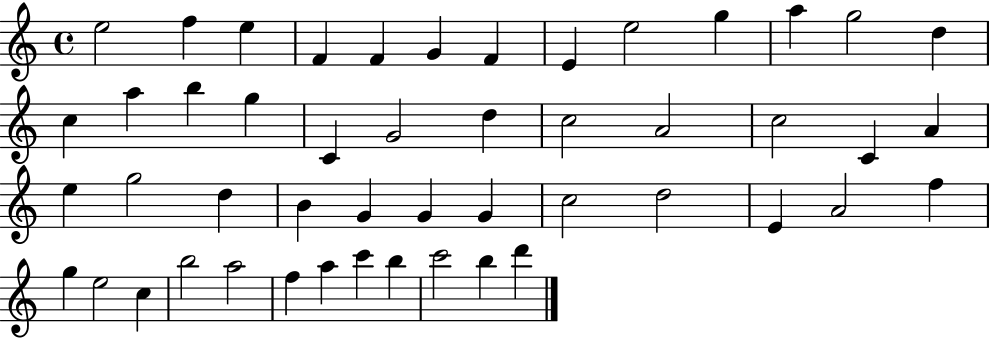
X:1
T:
M:C
L:1/8
K:C
e4 f2 e2 | F2 F2 G2 F2 | E2 e4 g2 | a2 g4 d2 |
c2 a2 b2 g2 | C2 G4 d2 | c4 A4 | c4 C2 A2 |
e2 g4 d2 | B2 G2 G2 G2 | c4 d4 | E2 A4 f2 |
g2 e4 c2 | b4 a4 | f2 a2 c'2 b2 | c'4 b2 d'2 |]